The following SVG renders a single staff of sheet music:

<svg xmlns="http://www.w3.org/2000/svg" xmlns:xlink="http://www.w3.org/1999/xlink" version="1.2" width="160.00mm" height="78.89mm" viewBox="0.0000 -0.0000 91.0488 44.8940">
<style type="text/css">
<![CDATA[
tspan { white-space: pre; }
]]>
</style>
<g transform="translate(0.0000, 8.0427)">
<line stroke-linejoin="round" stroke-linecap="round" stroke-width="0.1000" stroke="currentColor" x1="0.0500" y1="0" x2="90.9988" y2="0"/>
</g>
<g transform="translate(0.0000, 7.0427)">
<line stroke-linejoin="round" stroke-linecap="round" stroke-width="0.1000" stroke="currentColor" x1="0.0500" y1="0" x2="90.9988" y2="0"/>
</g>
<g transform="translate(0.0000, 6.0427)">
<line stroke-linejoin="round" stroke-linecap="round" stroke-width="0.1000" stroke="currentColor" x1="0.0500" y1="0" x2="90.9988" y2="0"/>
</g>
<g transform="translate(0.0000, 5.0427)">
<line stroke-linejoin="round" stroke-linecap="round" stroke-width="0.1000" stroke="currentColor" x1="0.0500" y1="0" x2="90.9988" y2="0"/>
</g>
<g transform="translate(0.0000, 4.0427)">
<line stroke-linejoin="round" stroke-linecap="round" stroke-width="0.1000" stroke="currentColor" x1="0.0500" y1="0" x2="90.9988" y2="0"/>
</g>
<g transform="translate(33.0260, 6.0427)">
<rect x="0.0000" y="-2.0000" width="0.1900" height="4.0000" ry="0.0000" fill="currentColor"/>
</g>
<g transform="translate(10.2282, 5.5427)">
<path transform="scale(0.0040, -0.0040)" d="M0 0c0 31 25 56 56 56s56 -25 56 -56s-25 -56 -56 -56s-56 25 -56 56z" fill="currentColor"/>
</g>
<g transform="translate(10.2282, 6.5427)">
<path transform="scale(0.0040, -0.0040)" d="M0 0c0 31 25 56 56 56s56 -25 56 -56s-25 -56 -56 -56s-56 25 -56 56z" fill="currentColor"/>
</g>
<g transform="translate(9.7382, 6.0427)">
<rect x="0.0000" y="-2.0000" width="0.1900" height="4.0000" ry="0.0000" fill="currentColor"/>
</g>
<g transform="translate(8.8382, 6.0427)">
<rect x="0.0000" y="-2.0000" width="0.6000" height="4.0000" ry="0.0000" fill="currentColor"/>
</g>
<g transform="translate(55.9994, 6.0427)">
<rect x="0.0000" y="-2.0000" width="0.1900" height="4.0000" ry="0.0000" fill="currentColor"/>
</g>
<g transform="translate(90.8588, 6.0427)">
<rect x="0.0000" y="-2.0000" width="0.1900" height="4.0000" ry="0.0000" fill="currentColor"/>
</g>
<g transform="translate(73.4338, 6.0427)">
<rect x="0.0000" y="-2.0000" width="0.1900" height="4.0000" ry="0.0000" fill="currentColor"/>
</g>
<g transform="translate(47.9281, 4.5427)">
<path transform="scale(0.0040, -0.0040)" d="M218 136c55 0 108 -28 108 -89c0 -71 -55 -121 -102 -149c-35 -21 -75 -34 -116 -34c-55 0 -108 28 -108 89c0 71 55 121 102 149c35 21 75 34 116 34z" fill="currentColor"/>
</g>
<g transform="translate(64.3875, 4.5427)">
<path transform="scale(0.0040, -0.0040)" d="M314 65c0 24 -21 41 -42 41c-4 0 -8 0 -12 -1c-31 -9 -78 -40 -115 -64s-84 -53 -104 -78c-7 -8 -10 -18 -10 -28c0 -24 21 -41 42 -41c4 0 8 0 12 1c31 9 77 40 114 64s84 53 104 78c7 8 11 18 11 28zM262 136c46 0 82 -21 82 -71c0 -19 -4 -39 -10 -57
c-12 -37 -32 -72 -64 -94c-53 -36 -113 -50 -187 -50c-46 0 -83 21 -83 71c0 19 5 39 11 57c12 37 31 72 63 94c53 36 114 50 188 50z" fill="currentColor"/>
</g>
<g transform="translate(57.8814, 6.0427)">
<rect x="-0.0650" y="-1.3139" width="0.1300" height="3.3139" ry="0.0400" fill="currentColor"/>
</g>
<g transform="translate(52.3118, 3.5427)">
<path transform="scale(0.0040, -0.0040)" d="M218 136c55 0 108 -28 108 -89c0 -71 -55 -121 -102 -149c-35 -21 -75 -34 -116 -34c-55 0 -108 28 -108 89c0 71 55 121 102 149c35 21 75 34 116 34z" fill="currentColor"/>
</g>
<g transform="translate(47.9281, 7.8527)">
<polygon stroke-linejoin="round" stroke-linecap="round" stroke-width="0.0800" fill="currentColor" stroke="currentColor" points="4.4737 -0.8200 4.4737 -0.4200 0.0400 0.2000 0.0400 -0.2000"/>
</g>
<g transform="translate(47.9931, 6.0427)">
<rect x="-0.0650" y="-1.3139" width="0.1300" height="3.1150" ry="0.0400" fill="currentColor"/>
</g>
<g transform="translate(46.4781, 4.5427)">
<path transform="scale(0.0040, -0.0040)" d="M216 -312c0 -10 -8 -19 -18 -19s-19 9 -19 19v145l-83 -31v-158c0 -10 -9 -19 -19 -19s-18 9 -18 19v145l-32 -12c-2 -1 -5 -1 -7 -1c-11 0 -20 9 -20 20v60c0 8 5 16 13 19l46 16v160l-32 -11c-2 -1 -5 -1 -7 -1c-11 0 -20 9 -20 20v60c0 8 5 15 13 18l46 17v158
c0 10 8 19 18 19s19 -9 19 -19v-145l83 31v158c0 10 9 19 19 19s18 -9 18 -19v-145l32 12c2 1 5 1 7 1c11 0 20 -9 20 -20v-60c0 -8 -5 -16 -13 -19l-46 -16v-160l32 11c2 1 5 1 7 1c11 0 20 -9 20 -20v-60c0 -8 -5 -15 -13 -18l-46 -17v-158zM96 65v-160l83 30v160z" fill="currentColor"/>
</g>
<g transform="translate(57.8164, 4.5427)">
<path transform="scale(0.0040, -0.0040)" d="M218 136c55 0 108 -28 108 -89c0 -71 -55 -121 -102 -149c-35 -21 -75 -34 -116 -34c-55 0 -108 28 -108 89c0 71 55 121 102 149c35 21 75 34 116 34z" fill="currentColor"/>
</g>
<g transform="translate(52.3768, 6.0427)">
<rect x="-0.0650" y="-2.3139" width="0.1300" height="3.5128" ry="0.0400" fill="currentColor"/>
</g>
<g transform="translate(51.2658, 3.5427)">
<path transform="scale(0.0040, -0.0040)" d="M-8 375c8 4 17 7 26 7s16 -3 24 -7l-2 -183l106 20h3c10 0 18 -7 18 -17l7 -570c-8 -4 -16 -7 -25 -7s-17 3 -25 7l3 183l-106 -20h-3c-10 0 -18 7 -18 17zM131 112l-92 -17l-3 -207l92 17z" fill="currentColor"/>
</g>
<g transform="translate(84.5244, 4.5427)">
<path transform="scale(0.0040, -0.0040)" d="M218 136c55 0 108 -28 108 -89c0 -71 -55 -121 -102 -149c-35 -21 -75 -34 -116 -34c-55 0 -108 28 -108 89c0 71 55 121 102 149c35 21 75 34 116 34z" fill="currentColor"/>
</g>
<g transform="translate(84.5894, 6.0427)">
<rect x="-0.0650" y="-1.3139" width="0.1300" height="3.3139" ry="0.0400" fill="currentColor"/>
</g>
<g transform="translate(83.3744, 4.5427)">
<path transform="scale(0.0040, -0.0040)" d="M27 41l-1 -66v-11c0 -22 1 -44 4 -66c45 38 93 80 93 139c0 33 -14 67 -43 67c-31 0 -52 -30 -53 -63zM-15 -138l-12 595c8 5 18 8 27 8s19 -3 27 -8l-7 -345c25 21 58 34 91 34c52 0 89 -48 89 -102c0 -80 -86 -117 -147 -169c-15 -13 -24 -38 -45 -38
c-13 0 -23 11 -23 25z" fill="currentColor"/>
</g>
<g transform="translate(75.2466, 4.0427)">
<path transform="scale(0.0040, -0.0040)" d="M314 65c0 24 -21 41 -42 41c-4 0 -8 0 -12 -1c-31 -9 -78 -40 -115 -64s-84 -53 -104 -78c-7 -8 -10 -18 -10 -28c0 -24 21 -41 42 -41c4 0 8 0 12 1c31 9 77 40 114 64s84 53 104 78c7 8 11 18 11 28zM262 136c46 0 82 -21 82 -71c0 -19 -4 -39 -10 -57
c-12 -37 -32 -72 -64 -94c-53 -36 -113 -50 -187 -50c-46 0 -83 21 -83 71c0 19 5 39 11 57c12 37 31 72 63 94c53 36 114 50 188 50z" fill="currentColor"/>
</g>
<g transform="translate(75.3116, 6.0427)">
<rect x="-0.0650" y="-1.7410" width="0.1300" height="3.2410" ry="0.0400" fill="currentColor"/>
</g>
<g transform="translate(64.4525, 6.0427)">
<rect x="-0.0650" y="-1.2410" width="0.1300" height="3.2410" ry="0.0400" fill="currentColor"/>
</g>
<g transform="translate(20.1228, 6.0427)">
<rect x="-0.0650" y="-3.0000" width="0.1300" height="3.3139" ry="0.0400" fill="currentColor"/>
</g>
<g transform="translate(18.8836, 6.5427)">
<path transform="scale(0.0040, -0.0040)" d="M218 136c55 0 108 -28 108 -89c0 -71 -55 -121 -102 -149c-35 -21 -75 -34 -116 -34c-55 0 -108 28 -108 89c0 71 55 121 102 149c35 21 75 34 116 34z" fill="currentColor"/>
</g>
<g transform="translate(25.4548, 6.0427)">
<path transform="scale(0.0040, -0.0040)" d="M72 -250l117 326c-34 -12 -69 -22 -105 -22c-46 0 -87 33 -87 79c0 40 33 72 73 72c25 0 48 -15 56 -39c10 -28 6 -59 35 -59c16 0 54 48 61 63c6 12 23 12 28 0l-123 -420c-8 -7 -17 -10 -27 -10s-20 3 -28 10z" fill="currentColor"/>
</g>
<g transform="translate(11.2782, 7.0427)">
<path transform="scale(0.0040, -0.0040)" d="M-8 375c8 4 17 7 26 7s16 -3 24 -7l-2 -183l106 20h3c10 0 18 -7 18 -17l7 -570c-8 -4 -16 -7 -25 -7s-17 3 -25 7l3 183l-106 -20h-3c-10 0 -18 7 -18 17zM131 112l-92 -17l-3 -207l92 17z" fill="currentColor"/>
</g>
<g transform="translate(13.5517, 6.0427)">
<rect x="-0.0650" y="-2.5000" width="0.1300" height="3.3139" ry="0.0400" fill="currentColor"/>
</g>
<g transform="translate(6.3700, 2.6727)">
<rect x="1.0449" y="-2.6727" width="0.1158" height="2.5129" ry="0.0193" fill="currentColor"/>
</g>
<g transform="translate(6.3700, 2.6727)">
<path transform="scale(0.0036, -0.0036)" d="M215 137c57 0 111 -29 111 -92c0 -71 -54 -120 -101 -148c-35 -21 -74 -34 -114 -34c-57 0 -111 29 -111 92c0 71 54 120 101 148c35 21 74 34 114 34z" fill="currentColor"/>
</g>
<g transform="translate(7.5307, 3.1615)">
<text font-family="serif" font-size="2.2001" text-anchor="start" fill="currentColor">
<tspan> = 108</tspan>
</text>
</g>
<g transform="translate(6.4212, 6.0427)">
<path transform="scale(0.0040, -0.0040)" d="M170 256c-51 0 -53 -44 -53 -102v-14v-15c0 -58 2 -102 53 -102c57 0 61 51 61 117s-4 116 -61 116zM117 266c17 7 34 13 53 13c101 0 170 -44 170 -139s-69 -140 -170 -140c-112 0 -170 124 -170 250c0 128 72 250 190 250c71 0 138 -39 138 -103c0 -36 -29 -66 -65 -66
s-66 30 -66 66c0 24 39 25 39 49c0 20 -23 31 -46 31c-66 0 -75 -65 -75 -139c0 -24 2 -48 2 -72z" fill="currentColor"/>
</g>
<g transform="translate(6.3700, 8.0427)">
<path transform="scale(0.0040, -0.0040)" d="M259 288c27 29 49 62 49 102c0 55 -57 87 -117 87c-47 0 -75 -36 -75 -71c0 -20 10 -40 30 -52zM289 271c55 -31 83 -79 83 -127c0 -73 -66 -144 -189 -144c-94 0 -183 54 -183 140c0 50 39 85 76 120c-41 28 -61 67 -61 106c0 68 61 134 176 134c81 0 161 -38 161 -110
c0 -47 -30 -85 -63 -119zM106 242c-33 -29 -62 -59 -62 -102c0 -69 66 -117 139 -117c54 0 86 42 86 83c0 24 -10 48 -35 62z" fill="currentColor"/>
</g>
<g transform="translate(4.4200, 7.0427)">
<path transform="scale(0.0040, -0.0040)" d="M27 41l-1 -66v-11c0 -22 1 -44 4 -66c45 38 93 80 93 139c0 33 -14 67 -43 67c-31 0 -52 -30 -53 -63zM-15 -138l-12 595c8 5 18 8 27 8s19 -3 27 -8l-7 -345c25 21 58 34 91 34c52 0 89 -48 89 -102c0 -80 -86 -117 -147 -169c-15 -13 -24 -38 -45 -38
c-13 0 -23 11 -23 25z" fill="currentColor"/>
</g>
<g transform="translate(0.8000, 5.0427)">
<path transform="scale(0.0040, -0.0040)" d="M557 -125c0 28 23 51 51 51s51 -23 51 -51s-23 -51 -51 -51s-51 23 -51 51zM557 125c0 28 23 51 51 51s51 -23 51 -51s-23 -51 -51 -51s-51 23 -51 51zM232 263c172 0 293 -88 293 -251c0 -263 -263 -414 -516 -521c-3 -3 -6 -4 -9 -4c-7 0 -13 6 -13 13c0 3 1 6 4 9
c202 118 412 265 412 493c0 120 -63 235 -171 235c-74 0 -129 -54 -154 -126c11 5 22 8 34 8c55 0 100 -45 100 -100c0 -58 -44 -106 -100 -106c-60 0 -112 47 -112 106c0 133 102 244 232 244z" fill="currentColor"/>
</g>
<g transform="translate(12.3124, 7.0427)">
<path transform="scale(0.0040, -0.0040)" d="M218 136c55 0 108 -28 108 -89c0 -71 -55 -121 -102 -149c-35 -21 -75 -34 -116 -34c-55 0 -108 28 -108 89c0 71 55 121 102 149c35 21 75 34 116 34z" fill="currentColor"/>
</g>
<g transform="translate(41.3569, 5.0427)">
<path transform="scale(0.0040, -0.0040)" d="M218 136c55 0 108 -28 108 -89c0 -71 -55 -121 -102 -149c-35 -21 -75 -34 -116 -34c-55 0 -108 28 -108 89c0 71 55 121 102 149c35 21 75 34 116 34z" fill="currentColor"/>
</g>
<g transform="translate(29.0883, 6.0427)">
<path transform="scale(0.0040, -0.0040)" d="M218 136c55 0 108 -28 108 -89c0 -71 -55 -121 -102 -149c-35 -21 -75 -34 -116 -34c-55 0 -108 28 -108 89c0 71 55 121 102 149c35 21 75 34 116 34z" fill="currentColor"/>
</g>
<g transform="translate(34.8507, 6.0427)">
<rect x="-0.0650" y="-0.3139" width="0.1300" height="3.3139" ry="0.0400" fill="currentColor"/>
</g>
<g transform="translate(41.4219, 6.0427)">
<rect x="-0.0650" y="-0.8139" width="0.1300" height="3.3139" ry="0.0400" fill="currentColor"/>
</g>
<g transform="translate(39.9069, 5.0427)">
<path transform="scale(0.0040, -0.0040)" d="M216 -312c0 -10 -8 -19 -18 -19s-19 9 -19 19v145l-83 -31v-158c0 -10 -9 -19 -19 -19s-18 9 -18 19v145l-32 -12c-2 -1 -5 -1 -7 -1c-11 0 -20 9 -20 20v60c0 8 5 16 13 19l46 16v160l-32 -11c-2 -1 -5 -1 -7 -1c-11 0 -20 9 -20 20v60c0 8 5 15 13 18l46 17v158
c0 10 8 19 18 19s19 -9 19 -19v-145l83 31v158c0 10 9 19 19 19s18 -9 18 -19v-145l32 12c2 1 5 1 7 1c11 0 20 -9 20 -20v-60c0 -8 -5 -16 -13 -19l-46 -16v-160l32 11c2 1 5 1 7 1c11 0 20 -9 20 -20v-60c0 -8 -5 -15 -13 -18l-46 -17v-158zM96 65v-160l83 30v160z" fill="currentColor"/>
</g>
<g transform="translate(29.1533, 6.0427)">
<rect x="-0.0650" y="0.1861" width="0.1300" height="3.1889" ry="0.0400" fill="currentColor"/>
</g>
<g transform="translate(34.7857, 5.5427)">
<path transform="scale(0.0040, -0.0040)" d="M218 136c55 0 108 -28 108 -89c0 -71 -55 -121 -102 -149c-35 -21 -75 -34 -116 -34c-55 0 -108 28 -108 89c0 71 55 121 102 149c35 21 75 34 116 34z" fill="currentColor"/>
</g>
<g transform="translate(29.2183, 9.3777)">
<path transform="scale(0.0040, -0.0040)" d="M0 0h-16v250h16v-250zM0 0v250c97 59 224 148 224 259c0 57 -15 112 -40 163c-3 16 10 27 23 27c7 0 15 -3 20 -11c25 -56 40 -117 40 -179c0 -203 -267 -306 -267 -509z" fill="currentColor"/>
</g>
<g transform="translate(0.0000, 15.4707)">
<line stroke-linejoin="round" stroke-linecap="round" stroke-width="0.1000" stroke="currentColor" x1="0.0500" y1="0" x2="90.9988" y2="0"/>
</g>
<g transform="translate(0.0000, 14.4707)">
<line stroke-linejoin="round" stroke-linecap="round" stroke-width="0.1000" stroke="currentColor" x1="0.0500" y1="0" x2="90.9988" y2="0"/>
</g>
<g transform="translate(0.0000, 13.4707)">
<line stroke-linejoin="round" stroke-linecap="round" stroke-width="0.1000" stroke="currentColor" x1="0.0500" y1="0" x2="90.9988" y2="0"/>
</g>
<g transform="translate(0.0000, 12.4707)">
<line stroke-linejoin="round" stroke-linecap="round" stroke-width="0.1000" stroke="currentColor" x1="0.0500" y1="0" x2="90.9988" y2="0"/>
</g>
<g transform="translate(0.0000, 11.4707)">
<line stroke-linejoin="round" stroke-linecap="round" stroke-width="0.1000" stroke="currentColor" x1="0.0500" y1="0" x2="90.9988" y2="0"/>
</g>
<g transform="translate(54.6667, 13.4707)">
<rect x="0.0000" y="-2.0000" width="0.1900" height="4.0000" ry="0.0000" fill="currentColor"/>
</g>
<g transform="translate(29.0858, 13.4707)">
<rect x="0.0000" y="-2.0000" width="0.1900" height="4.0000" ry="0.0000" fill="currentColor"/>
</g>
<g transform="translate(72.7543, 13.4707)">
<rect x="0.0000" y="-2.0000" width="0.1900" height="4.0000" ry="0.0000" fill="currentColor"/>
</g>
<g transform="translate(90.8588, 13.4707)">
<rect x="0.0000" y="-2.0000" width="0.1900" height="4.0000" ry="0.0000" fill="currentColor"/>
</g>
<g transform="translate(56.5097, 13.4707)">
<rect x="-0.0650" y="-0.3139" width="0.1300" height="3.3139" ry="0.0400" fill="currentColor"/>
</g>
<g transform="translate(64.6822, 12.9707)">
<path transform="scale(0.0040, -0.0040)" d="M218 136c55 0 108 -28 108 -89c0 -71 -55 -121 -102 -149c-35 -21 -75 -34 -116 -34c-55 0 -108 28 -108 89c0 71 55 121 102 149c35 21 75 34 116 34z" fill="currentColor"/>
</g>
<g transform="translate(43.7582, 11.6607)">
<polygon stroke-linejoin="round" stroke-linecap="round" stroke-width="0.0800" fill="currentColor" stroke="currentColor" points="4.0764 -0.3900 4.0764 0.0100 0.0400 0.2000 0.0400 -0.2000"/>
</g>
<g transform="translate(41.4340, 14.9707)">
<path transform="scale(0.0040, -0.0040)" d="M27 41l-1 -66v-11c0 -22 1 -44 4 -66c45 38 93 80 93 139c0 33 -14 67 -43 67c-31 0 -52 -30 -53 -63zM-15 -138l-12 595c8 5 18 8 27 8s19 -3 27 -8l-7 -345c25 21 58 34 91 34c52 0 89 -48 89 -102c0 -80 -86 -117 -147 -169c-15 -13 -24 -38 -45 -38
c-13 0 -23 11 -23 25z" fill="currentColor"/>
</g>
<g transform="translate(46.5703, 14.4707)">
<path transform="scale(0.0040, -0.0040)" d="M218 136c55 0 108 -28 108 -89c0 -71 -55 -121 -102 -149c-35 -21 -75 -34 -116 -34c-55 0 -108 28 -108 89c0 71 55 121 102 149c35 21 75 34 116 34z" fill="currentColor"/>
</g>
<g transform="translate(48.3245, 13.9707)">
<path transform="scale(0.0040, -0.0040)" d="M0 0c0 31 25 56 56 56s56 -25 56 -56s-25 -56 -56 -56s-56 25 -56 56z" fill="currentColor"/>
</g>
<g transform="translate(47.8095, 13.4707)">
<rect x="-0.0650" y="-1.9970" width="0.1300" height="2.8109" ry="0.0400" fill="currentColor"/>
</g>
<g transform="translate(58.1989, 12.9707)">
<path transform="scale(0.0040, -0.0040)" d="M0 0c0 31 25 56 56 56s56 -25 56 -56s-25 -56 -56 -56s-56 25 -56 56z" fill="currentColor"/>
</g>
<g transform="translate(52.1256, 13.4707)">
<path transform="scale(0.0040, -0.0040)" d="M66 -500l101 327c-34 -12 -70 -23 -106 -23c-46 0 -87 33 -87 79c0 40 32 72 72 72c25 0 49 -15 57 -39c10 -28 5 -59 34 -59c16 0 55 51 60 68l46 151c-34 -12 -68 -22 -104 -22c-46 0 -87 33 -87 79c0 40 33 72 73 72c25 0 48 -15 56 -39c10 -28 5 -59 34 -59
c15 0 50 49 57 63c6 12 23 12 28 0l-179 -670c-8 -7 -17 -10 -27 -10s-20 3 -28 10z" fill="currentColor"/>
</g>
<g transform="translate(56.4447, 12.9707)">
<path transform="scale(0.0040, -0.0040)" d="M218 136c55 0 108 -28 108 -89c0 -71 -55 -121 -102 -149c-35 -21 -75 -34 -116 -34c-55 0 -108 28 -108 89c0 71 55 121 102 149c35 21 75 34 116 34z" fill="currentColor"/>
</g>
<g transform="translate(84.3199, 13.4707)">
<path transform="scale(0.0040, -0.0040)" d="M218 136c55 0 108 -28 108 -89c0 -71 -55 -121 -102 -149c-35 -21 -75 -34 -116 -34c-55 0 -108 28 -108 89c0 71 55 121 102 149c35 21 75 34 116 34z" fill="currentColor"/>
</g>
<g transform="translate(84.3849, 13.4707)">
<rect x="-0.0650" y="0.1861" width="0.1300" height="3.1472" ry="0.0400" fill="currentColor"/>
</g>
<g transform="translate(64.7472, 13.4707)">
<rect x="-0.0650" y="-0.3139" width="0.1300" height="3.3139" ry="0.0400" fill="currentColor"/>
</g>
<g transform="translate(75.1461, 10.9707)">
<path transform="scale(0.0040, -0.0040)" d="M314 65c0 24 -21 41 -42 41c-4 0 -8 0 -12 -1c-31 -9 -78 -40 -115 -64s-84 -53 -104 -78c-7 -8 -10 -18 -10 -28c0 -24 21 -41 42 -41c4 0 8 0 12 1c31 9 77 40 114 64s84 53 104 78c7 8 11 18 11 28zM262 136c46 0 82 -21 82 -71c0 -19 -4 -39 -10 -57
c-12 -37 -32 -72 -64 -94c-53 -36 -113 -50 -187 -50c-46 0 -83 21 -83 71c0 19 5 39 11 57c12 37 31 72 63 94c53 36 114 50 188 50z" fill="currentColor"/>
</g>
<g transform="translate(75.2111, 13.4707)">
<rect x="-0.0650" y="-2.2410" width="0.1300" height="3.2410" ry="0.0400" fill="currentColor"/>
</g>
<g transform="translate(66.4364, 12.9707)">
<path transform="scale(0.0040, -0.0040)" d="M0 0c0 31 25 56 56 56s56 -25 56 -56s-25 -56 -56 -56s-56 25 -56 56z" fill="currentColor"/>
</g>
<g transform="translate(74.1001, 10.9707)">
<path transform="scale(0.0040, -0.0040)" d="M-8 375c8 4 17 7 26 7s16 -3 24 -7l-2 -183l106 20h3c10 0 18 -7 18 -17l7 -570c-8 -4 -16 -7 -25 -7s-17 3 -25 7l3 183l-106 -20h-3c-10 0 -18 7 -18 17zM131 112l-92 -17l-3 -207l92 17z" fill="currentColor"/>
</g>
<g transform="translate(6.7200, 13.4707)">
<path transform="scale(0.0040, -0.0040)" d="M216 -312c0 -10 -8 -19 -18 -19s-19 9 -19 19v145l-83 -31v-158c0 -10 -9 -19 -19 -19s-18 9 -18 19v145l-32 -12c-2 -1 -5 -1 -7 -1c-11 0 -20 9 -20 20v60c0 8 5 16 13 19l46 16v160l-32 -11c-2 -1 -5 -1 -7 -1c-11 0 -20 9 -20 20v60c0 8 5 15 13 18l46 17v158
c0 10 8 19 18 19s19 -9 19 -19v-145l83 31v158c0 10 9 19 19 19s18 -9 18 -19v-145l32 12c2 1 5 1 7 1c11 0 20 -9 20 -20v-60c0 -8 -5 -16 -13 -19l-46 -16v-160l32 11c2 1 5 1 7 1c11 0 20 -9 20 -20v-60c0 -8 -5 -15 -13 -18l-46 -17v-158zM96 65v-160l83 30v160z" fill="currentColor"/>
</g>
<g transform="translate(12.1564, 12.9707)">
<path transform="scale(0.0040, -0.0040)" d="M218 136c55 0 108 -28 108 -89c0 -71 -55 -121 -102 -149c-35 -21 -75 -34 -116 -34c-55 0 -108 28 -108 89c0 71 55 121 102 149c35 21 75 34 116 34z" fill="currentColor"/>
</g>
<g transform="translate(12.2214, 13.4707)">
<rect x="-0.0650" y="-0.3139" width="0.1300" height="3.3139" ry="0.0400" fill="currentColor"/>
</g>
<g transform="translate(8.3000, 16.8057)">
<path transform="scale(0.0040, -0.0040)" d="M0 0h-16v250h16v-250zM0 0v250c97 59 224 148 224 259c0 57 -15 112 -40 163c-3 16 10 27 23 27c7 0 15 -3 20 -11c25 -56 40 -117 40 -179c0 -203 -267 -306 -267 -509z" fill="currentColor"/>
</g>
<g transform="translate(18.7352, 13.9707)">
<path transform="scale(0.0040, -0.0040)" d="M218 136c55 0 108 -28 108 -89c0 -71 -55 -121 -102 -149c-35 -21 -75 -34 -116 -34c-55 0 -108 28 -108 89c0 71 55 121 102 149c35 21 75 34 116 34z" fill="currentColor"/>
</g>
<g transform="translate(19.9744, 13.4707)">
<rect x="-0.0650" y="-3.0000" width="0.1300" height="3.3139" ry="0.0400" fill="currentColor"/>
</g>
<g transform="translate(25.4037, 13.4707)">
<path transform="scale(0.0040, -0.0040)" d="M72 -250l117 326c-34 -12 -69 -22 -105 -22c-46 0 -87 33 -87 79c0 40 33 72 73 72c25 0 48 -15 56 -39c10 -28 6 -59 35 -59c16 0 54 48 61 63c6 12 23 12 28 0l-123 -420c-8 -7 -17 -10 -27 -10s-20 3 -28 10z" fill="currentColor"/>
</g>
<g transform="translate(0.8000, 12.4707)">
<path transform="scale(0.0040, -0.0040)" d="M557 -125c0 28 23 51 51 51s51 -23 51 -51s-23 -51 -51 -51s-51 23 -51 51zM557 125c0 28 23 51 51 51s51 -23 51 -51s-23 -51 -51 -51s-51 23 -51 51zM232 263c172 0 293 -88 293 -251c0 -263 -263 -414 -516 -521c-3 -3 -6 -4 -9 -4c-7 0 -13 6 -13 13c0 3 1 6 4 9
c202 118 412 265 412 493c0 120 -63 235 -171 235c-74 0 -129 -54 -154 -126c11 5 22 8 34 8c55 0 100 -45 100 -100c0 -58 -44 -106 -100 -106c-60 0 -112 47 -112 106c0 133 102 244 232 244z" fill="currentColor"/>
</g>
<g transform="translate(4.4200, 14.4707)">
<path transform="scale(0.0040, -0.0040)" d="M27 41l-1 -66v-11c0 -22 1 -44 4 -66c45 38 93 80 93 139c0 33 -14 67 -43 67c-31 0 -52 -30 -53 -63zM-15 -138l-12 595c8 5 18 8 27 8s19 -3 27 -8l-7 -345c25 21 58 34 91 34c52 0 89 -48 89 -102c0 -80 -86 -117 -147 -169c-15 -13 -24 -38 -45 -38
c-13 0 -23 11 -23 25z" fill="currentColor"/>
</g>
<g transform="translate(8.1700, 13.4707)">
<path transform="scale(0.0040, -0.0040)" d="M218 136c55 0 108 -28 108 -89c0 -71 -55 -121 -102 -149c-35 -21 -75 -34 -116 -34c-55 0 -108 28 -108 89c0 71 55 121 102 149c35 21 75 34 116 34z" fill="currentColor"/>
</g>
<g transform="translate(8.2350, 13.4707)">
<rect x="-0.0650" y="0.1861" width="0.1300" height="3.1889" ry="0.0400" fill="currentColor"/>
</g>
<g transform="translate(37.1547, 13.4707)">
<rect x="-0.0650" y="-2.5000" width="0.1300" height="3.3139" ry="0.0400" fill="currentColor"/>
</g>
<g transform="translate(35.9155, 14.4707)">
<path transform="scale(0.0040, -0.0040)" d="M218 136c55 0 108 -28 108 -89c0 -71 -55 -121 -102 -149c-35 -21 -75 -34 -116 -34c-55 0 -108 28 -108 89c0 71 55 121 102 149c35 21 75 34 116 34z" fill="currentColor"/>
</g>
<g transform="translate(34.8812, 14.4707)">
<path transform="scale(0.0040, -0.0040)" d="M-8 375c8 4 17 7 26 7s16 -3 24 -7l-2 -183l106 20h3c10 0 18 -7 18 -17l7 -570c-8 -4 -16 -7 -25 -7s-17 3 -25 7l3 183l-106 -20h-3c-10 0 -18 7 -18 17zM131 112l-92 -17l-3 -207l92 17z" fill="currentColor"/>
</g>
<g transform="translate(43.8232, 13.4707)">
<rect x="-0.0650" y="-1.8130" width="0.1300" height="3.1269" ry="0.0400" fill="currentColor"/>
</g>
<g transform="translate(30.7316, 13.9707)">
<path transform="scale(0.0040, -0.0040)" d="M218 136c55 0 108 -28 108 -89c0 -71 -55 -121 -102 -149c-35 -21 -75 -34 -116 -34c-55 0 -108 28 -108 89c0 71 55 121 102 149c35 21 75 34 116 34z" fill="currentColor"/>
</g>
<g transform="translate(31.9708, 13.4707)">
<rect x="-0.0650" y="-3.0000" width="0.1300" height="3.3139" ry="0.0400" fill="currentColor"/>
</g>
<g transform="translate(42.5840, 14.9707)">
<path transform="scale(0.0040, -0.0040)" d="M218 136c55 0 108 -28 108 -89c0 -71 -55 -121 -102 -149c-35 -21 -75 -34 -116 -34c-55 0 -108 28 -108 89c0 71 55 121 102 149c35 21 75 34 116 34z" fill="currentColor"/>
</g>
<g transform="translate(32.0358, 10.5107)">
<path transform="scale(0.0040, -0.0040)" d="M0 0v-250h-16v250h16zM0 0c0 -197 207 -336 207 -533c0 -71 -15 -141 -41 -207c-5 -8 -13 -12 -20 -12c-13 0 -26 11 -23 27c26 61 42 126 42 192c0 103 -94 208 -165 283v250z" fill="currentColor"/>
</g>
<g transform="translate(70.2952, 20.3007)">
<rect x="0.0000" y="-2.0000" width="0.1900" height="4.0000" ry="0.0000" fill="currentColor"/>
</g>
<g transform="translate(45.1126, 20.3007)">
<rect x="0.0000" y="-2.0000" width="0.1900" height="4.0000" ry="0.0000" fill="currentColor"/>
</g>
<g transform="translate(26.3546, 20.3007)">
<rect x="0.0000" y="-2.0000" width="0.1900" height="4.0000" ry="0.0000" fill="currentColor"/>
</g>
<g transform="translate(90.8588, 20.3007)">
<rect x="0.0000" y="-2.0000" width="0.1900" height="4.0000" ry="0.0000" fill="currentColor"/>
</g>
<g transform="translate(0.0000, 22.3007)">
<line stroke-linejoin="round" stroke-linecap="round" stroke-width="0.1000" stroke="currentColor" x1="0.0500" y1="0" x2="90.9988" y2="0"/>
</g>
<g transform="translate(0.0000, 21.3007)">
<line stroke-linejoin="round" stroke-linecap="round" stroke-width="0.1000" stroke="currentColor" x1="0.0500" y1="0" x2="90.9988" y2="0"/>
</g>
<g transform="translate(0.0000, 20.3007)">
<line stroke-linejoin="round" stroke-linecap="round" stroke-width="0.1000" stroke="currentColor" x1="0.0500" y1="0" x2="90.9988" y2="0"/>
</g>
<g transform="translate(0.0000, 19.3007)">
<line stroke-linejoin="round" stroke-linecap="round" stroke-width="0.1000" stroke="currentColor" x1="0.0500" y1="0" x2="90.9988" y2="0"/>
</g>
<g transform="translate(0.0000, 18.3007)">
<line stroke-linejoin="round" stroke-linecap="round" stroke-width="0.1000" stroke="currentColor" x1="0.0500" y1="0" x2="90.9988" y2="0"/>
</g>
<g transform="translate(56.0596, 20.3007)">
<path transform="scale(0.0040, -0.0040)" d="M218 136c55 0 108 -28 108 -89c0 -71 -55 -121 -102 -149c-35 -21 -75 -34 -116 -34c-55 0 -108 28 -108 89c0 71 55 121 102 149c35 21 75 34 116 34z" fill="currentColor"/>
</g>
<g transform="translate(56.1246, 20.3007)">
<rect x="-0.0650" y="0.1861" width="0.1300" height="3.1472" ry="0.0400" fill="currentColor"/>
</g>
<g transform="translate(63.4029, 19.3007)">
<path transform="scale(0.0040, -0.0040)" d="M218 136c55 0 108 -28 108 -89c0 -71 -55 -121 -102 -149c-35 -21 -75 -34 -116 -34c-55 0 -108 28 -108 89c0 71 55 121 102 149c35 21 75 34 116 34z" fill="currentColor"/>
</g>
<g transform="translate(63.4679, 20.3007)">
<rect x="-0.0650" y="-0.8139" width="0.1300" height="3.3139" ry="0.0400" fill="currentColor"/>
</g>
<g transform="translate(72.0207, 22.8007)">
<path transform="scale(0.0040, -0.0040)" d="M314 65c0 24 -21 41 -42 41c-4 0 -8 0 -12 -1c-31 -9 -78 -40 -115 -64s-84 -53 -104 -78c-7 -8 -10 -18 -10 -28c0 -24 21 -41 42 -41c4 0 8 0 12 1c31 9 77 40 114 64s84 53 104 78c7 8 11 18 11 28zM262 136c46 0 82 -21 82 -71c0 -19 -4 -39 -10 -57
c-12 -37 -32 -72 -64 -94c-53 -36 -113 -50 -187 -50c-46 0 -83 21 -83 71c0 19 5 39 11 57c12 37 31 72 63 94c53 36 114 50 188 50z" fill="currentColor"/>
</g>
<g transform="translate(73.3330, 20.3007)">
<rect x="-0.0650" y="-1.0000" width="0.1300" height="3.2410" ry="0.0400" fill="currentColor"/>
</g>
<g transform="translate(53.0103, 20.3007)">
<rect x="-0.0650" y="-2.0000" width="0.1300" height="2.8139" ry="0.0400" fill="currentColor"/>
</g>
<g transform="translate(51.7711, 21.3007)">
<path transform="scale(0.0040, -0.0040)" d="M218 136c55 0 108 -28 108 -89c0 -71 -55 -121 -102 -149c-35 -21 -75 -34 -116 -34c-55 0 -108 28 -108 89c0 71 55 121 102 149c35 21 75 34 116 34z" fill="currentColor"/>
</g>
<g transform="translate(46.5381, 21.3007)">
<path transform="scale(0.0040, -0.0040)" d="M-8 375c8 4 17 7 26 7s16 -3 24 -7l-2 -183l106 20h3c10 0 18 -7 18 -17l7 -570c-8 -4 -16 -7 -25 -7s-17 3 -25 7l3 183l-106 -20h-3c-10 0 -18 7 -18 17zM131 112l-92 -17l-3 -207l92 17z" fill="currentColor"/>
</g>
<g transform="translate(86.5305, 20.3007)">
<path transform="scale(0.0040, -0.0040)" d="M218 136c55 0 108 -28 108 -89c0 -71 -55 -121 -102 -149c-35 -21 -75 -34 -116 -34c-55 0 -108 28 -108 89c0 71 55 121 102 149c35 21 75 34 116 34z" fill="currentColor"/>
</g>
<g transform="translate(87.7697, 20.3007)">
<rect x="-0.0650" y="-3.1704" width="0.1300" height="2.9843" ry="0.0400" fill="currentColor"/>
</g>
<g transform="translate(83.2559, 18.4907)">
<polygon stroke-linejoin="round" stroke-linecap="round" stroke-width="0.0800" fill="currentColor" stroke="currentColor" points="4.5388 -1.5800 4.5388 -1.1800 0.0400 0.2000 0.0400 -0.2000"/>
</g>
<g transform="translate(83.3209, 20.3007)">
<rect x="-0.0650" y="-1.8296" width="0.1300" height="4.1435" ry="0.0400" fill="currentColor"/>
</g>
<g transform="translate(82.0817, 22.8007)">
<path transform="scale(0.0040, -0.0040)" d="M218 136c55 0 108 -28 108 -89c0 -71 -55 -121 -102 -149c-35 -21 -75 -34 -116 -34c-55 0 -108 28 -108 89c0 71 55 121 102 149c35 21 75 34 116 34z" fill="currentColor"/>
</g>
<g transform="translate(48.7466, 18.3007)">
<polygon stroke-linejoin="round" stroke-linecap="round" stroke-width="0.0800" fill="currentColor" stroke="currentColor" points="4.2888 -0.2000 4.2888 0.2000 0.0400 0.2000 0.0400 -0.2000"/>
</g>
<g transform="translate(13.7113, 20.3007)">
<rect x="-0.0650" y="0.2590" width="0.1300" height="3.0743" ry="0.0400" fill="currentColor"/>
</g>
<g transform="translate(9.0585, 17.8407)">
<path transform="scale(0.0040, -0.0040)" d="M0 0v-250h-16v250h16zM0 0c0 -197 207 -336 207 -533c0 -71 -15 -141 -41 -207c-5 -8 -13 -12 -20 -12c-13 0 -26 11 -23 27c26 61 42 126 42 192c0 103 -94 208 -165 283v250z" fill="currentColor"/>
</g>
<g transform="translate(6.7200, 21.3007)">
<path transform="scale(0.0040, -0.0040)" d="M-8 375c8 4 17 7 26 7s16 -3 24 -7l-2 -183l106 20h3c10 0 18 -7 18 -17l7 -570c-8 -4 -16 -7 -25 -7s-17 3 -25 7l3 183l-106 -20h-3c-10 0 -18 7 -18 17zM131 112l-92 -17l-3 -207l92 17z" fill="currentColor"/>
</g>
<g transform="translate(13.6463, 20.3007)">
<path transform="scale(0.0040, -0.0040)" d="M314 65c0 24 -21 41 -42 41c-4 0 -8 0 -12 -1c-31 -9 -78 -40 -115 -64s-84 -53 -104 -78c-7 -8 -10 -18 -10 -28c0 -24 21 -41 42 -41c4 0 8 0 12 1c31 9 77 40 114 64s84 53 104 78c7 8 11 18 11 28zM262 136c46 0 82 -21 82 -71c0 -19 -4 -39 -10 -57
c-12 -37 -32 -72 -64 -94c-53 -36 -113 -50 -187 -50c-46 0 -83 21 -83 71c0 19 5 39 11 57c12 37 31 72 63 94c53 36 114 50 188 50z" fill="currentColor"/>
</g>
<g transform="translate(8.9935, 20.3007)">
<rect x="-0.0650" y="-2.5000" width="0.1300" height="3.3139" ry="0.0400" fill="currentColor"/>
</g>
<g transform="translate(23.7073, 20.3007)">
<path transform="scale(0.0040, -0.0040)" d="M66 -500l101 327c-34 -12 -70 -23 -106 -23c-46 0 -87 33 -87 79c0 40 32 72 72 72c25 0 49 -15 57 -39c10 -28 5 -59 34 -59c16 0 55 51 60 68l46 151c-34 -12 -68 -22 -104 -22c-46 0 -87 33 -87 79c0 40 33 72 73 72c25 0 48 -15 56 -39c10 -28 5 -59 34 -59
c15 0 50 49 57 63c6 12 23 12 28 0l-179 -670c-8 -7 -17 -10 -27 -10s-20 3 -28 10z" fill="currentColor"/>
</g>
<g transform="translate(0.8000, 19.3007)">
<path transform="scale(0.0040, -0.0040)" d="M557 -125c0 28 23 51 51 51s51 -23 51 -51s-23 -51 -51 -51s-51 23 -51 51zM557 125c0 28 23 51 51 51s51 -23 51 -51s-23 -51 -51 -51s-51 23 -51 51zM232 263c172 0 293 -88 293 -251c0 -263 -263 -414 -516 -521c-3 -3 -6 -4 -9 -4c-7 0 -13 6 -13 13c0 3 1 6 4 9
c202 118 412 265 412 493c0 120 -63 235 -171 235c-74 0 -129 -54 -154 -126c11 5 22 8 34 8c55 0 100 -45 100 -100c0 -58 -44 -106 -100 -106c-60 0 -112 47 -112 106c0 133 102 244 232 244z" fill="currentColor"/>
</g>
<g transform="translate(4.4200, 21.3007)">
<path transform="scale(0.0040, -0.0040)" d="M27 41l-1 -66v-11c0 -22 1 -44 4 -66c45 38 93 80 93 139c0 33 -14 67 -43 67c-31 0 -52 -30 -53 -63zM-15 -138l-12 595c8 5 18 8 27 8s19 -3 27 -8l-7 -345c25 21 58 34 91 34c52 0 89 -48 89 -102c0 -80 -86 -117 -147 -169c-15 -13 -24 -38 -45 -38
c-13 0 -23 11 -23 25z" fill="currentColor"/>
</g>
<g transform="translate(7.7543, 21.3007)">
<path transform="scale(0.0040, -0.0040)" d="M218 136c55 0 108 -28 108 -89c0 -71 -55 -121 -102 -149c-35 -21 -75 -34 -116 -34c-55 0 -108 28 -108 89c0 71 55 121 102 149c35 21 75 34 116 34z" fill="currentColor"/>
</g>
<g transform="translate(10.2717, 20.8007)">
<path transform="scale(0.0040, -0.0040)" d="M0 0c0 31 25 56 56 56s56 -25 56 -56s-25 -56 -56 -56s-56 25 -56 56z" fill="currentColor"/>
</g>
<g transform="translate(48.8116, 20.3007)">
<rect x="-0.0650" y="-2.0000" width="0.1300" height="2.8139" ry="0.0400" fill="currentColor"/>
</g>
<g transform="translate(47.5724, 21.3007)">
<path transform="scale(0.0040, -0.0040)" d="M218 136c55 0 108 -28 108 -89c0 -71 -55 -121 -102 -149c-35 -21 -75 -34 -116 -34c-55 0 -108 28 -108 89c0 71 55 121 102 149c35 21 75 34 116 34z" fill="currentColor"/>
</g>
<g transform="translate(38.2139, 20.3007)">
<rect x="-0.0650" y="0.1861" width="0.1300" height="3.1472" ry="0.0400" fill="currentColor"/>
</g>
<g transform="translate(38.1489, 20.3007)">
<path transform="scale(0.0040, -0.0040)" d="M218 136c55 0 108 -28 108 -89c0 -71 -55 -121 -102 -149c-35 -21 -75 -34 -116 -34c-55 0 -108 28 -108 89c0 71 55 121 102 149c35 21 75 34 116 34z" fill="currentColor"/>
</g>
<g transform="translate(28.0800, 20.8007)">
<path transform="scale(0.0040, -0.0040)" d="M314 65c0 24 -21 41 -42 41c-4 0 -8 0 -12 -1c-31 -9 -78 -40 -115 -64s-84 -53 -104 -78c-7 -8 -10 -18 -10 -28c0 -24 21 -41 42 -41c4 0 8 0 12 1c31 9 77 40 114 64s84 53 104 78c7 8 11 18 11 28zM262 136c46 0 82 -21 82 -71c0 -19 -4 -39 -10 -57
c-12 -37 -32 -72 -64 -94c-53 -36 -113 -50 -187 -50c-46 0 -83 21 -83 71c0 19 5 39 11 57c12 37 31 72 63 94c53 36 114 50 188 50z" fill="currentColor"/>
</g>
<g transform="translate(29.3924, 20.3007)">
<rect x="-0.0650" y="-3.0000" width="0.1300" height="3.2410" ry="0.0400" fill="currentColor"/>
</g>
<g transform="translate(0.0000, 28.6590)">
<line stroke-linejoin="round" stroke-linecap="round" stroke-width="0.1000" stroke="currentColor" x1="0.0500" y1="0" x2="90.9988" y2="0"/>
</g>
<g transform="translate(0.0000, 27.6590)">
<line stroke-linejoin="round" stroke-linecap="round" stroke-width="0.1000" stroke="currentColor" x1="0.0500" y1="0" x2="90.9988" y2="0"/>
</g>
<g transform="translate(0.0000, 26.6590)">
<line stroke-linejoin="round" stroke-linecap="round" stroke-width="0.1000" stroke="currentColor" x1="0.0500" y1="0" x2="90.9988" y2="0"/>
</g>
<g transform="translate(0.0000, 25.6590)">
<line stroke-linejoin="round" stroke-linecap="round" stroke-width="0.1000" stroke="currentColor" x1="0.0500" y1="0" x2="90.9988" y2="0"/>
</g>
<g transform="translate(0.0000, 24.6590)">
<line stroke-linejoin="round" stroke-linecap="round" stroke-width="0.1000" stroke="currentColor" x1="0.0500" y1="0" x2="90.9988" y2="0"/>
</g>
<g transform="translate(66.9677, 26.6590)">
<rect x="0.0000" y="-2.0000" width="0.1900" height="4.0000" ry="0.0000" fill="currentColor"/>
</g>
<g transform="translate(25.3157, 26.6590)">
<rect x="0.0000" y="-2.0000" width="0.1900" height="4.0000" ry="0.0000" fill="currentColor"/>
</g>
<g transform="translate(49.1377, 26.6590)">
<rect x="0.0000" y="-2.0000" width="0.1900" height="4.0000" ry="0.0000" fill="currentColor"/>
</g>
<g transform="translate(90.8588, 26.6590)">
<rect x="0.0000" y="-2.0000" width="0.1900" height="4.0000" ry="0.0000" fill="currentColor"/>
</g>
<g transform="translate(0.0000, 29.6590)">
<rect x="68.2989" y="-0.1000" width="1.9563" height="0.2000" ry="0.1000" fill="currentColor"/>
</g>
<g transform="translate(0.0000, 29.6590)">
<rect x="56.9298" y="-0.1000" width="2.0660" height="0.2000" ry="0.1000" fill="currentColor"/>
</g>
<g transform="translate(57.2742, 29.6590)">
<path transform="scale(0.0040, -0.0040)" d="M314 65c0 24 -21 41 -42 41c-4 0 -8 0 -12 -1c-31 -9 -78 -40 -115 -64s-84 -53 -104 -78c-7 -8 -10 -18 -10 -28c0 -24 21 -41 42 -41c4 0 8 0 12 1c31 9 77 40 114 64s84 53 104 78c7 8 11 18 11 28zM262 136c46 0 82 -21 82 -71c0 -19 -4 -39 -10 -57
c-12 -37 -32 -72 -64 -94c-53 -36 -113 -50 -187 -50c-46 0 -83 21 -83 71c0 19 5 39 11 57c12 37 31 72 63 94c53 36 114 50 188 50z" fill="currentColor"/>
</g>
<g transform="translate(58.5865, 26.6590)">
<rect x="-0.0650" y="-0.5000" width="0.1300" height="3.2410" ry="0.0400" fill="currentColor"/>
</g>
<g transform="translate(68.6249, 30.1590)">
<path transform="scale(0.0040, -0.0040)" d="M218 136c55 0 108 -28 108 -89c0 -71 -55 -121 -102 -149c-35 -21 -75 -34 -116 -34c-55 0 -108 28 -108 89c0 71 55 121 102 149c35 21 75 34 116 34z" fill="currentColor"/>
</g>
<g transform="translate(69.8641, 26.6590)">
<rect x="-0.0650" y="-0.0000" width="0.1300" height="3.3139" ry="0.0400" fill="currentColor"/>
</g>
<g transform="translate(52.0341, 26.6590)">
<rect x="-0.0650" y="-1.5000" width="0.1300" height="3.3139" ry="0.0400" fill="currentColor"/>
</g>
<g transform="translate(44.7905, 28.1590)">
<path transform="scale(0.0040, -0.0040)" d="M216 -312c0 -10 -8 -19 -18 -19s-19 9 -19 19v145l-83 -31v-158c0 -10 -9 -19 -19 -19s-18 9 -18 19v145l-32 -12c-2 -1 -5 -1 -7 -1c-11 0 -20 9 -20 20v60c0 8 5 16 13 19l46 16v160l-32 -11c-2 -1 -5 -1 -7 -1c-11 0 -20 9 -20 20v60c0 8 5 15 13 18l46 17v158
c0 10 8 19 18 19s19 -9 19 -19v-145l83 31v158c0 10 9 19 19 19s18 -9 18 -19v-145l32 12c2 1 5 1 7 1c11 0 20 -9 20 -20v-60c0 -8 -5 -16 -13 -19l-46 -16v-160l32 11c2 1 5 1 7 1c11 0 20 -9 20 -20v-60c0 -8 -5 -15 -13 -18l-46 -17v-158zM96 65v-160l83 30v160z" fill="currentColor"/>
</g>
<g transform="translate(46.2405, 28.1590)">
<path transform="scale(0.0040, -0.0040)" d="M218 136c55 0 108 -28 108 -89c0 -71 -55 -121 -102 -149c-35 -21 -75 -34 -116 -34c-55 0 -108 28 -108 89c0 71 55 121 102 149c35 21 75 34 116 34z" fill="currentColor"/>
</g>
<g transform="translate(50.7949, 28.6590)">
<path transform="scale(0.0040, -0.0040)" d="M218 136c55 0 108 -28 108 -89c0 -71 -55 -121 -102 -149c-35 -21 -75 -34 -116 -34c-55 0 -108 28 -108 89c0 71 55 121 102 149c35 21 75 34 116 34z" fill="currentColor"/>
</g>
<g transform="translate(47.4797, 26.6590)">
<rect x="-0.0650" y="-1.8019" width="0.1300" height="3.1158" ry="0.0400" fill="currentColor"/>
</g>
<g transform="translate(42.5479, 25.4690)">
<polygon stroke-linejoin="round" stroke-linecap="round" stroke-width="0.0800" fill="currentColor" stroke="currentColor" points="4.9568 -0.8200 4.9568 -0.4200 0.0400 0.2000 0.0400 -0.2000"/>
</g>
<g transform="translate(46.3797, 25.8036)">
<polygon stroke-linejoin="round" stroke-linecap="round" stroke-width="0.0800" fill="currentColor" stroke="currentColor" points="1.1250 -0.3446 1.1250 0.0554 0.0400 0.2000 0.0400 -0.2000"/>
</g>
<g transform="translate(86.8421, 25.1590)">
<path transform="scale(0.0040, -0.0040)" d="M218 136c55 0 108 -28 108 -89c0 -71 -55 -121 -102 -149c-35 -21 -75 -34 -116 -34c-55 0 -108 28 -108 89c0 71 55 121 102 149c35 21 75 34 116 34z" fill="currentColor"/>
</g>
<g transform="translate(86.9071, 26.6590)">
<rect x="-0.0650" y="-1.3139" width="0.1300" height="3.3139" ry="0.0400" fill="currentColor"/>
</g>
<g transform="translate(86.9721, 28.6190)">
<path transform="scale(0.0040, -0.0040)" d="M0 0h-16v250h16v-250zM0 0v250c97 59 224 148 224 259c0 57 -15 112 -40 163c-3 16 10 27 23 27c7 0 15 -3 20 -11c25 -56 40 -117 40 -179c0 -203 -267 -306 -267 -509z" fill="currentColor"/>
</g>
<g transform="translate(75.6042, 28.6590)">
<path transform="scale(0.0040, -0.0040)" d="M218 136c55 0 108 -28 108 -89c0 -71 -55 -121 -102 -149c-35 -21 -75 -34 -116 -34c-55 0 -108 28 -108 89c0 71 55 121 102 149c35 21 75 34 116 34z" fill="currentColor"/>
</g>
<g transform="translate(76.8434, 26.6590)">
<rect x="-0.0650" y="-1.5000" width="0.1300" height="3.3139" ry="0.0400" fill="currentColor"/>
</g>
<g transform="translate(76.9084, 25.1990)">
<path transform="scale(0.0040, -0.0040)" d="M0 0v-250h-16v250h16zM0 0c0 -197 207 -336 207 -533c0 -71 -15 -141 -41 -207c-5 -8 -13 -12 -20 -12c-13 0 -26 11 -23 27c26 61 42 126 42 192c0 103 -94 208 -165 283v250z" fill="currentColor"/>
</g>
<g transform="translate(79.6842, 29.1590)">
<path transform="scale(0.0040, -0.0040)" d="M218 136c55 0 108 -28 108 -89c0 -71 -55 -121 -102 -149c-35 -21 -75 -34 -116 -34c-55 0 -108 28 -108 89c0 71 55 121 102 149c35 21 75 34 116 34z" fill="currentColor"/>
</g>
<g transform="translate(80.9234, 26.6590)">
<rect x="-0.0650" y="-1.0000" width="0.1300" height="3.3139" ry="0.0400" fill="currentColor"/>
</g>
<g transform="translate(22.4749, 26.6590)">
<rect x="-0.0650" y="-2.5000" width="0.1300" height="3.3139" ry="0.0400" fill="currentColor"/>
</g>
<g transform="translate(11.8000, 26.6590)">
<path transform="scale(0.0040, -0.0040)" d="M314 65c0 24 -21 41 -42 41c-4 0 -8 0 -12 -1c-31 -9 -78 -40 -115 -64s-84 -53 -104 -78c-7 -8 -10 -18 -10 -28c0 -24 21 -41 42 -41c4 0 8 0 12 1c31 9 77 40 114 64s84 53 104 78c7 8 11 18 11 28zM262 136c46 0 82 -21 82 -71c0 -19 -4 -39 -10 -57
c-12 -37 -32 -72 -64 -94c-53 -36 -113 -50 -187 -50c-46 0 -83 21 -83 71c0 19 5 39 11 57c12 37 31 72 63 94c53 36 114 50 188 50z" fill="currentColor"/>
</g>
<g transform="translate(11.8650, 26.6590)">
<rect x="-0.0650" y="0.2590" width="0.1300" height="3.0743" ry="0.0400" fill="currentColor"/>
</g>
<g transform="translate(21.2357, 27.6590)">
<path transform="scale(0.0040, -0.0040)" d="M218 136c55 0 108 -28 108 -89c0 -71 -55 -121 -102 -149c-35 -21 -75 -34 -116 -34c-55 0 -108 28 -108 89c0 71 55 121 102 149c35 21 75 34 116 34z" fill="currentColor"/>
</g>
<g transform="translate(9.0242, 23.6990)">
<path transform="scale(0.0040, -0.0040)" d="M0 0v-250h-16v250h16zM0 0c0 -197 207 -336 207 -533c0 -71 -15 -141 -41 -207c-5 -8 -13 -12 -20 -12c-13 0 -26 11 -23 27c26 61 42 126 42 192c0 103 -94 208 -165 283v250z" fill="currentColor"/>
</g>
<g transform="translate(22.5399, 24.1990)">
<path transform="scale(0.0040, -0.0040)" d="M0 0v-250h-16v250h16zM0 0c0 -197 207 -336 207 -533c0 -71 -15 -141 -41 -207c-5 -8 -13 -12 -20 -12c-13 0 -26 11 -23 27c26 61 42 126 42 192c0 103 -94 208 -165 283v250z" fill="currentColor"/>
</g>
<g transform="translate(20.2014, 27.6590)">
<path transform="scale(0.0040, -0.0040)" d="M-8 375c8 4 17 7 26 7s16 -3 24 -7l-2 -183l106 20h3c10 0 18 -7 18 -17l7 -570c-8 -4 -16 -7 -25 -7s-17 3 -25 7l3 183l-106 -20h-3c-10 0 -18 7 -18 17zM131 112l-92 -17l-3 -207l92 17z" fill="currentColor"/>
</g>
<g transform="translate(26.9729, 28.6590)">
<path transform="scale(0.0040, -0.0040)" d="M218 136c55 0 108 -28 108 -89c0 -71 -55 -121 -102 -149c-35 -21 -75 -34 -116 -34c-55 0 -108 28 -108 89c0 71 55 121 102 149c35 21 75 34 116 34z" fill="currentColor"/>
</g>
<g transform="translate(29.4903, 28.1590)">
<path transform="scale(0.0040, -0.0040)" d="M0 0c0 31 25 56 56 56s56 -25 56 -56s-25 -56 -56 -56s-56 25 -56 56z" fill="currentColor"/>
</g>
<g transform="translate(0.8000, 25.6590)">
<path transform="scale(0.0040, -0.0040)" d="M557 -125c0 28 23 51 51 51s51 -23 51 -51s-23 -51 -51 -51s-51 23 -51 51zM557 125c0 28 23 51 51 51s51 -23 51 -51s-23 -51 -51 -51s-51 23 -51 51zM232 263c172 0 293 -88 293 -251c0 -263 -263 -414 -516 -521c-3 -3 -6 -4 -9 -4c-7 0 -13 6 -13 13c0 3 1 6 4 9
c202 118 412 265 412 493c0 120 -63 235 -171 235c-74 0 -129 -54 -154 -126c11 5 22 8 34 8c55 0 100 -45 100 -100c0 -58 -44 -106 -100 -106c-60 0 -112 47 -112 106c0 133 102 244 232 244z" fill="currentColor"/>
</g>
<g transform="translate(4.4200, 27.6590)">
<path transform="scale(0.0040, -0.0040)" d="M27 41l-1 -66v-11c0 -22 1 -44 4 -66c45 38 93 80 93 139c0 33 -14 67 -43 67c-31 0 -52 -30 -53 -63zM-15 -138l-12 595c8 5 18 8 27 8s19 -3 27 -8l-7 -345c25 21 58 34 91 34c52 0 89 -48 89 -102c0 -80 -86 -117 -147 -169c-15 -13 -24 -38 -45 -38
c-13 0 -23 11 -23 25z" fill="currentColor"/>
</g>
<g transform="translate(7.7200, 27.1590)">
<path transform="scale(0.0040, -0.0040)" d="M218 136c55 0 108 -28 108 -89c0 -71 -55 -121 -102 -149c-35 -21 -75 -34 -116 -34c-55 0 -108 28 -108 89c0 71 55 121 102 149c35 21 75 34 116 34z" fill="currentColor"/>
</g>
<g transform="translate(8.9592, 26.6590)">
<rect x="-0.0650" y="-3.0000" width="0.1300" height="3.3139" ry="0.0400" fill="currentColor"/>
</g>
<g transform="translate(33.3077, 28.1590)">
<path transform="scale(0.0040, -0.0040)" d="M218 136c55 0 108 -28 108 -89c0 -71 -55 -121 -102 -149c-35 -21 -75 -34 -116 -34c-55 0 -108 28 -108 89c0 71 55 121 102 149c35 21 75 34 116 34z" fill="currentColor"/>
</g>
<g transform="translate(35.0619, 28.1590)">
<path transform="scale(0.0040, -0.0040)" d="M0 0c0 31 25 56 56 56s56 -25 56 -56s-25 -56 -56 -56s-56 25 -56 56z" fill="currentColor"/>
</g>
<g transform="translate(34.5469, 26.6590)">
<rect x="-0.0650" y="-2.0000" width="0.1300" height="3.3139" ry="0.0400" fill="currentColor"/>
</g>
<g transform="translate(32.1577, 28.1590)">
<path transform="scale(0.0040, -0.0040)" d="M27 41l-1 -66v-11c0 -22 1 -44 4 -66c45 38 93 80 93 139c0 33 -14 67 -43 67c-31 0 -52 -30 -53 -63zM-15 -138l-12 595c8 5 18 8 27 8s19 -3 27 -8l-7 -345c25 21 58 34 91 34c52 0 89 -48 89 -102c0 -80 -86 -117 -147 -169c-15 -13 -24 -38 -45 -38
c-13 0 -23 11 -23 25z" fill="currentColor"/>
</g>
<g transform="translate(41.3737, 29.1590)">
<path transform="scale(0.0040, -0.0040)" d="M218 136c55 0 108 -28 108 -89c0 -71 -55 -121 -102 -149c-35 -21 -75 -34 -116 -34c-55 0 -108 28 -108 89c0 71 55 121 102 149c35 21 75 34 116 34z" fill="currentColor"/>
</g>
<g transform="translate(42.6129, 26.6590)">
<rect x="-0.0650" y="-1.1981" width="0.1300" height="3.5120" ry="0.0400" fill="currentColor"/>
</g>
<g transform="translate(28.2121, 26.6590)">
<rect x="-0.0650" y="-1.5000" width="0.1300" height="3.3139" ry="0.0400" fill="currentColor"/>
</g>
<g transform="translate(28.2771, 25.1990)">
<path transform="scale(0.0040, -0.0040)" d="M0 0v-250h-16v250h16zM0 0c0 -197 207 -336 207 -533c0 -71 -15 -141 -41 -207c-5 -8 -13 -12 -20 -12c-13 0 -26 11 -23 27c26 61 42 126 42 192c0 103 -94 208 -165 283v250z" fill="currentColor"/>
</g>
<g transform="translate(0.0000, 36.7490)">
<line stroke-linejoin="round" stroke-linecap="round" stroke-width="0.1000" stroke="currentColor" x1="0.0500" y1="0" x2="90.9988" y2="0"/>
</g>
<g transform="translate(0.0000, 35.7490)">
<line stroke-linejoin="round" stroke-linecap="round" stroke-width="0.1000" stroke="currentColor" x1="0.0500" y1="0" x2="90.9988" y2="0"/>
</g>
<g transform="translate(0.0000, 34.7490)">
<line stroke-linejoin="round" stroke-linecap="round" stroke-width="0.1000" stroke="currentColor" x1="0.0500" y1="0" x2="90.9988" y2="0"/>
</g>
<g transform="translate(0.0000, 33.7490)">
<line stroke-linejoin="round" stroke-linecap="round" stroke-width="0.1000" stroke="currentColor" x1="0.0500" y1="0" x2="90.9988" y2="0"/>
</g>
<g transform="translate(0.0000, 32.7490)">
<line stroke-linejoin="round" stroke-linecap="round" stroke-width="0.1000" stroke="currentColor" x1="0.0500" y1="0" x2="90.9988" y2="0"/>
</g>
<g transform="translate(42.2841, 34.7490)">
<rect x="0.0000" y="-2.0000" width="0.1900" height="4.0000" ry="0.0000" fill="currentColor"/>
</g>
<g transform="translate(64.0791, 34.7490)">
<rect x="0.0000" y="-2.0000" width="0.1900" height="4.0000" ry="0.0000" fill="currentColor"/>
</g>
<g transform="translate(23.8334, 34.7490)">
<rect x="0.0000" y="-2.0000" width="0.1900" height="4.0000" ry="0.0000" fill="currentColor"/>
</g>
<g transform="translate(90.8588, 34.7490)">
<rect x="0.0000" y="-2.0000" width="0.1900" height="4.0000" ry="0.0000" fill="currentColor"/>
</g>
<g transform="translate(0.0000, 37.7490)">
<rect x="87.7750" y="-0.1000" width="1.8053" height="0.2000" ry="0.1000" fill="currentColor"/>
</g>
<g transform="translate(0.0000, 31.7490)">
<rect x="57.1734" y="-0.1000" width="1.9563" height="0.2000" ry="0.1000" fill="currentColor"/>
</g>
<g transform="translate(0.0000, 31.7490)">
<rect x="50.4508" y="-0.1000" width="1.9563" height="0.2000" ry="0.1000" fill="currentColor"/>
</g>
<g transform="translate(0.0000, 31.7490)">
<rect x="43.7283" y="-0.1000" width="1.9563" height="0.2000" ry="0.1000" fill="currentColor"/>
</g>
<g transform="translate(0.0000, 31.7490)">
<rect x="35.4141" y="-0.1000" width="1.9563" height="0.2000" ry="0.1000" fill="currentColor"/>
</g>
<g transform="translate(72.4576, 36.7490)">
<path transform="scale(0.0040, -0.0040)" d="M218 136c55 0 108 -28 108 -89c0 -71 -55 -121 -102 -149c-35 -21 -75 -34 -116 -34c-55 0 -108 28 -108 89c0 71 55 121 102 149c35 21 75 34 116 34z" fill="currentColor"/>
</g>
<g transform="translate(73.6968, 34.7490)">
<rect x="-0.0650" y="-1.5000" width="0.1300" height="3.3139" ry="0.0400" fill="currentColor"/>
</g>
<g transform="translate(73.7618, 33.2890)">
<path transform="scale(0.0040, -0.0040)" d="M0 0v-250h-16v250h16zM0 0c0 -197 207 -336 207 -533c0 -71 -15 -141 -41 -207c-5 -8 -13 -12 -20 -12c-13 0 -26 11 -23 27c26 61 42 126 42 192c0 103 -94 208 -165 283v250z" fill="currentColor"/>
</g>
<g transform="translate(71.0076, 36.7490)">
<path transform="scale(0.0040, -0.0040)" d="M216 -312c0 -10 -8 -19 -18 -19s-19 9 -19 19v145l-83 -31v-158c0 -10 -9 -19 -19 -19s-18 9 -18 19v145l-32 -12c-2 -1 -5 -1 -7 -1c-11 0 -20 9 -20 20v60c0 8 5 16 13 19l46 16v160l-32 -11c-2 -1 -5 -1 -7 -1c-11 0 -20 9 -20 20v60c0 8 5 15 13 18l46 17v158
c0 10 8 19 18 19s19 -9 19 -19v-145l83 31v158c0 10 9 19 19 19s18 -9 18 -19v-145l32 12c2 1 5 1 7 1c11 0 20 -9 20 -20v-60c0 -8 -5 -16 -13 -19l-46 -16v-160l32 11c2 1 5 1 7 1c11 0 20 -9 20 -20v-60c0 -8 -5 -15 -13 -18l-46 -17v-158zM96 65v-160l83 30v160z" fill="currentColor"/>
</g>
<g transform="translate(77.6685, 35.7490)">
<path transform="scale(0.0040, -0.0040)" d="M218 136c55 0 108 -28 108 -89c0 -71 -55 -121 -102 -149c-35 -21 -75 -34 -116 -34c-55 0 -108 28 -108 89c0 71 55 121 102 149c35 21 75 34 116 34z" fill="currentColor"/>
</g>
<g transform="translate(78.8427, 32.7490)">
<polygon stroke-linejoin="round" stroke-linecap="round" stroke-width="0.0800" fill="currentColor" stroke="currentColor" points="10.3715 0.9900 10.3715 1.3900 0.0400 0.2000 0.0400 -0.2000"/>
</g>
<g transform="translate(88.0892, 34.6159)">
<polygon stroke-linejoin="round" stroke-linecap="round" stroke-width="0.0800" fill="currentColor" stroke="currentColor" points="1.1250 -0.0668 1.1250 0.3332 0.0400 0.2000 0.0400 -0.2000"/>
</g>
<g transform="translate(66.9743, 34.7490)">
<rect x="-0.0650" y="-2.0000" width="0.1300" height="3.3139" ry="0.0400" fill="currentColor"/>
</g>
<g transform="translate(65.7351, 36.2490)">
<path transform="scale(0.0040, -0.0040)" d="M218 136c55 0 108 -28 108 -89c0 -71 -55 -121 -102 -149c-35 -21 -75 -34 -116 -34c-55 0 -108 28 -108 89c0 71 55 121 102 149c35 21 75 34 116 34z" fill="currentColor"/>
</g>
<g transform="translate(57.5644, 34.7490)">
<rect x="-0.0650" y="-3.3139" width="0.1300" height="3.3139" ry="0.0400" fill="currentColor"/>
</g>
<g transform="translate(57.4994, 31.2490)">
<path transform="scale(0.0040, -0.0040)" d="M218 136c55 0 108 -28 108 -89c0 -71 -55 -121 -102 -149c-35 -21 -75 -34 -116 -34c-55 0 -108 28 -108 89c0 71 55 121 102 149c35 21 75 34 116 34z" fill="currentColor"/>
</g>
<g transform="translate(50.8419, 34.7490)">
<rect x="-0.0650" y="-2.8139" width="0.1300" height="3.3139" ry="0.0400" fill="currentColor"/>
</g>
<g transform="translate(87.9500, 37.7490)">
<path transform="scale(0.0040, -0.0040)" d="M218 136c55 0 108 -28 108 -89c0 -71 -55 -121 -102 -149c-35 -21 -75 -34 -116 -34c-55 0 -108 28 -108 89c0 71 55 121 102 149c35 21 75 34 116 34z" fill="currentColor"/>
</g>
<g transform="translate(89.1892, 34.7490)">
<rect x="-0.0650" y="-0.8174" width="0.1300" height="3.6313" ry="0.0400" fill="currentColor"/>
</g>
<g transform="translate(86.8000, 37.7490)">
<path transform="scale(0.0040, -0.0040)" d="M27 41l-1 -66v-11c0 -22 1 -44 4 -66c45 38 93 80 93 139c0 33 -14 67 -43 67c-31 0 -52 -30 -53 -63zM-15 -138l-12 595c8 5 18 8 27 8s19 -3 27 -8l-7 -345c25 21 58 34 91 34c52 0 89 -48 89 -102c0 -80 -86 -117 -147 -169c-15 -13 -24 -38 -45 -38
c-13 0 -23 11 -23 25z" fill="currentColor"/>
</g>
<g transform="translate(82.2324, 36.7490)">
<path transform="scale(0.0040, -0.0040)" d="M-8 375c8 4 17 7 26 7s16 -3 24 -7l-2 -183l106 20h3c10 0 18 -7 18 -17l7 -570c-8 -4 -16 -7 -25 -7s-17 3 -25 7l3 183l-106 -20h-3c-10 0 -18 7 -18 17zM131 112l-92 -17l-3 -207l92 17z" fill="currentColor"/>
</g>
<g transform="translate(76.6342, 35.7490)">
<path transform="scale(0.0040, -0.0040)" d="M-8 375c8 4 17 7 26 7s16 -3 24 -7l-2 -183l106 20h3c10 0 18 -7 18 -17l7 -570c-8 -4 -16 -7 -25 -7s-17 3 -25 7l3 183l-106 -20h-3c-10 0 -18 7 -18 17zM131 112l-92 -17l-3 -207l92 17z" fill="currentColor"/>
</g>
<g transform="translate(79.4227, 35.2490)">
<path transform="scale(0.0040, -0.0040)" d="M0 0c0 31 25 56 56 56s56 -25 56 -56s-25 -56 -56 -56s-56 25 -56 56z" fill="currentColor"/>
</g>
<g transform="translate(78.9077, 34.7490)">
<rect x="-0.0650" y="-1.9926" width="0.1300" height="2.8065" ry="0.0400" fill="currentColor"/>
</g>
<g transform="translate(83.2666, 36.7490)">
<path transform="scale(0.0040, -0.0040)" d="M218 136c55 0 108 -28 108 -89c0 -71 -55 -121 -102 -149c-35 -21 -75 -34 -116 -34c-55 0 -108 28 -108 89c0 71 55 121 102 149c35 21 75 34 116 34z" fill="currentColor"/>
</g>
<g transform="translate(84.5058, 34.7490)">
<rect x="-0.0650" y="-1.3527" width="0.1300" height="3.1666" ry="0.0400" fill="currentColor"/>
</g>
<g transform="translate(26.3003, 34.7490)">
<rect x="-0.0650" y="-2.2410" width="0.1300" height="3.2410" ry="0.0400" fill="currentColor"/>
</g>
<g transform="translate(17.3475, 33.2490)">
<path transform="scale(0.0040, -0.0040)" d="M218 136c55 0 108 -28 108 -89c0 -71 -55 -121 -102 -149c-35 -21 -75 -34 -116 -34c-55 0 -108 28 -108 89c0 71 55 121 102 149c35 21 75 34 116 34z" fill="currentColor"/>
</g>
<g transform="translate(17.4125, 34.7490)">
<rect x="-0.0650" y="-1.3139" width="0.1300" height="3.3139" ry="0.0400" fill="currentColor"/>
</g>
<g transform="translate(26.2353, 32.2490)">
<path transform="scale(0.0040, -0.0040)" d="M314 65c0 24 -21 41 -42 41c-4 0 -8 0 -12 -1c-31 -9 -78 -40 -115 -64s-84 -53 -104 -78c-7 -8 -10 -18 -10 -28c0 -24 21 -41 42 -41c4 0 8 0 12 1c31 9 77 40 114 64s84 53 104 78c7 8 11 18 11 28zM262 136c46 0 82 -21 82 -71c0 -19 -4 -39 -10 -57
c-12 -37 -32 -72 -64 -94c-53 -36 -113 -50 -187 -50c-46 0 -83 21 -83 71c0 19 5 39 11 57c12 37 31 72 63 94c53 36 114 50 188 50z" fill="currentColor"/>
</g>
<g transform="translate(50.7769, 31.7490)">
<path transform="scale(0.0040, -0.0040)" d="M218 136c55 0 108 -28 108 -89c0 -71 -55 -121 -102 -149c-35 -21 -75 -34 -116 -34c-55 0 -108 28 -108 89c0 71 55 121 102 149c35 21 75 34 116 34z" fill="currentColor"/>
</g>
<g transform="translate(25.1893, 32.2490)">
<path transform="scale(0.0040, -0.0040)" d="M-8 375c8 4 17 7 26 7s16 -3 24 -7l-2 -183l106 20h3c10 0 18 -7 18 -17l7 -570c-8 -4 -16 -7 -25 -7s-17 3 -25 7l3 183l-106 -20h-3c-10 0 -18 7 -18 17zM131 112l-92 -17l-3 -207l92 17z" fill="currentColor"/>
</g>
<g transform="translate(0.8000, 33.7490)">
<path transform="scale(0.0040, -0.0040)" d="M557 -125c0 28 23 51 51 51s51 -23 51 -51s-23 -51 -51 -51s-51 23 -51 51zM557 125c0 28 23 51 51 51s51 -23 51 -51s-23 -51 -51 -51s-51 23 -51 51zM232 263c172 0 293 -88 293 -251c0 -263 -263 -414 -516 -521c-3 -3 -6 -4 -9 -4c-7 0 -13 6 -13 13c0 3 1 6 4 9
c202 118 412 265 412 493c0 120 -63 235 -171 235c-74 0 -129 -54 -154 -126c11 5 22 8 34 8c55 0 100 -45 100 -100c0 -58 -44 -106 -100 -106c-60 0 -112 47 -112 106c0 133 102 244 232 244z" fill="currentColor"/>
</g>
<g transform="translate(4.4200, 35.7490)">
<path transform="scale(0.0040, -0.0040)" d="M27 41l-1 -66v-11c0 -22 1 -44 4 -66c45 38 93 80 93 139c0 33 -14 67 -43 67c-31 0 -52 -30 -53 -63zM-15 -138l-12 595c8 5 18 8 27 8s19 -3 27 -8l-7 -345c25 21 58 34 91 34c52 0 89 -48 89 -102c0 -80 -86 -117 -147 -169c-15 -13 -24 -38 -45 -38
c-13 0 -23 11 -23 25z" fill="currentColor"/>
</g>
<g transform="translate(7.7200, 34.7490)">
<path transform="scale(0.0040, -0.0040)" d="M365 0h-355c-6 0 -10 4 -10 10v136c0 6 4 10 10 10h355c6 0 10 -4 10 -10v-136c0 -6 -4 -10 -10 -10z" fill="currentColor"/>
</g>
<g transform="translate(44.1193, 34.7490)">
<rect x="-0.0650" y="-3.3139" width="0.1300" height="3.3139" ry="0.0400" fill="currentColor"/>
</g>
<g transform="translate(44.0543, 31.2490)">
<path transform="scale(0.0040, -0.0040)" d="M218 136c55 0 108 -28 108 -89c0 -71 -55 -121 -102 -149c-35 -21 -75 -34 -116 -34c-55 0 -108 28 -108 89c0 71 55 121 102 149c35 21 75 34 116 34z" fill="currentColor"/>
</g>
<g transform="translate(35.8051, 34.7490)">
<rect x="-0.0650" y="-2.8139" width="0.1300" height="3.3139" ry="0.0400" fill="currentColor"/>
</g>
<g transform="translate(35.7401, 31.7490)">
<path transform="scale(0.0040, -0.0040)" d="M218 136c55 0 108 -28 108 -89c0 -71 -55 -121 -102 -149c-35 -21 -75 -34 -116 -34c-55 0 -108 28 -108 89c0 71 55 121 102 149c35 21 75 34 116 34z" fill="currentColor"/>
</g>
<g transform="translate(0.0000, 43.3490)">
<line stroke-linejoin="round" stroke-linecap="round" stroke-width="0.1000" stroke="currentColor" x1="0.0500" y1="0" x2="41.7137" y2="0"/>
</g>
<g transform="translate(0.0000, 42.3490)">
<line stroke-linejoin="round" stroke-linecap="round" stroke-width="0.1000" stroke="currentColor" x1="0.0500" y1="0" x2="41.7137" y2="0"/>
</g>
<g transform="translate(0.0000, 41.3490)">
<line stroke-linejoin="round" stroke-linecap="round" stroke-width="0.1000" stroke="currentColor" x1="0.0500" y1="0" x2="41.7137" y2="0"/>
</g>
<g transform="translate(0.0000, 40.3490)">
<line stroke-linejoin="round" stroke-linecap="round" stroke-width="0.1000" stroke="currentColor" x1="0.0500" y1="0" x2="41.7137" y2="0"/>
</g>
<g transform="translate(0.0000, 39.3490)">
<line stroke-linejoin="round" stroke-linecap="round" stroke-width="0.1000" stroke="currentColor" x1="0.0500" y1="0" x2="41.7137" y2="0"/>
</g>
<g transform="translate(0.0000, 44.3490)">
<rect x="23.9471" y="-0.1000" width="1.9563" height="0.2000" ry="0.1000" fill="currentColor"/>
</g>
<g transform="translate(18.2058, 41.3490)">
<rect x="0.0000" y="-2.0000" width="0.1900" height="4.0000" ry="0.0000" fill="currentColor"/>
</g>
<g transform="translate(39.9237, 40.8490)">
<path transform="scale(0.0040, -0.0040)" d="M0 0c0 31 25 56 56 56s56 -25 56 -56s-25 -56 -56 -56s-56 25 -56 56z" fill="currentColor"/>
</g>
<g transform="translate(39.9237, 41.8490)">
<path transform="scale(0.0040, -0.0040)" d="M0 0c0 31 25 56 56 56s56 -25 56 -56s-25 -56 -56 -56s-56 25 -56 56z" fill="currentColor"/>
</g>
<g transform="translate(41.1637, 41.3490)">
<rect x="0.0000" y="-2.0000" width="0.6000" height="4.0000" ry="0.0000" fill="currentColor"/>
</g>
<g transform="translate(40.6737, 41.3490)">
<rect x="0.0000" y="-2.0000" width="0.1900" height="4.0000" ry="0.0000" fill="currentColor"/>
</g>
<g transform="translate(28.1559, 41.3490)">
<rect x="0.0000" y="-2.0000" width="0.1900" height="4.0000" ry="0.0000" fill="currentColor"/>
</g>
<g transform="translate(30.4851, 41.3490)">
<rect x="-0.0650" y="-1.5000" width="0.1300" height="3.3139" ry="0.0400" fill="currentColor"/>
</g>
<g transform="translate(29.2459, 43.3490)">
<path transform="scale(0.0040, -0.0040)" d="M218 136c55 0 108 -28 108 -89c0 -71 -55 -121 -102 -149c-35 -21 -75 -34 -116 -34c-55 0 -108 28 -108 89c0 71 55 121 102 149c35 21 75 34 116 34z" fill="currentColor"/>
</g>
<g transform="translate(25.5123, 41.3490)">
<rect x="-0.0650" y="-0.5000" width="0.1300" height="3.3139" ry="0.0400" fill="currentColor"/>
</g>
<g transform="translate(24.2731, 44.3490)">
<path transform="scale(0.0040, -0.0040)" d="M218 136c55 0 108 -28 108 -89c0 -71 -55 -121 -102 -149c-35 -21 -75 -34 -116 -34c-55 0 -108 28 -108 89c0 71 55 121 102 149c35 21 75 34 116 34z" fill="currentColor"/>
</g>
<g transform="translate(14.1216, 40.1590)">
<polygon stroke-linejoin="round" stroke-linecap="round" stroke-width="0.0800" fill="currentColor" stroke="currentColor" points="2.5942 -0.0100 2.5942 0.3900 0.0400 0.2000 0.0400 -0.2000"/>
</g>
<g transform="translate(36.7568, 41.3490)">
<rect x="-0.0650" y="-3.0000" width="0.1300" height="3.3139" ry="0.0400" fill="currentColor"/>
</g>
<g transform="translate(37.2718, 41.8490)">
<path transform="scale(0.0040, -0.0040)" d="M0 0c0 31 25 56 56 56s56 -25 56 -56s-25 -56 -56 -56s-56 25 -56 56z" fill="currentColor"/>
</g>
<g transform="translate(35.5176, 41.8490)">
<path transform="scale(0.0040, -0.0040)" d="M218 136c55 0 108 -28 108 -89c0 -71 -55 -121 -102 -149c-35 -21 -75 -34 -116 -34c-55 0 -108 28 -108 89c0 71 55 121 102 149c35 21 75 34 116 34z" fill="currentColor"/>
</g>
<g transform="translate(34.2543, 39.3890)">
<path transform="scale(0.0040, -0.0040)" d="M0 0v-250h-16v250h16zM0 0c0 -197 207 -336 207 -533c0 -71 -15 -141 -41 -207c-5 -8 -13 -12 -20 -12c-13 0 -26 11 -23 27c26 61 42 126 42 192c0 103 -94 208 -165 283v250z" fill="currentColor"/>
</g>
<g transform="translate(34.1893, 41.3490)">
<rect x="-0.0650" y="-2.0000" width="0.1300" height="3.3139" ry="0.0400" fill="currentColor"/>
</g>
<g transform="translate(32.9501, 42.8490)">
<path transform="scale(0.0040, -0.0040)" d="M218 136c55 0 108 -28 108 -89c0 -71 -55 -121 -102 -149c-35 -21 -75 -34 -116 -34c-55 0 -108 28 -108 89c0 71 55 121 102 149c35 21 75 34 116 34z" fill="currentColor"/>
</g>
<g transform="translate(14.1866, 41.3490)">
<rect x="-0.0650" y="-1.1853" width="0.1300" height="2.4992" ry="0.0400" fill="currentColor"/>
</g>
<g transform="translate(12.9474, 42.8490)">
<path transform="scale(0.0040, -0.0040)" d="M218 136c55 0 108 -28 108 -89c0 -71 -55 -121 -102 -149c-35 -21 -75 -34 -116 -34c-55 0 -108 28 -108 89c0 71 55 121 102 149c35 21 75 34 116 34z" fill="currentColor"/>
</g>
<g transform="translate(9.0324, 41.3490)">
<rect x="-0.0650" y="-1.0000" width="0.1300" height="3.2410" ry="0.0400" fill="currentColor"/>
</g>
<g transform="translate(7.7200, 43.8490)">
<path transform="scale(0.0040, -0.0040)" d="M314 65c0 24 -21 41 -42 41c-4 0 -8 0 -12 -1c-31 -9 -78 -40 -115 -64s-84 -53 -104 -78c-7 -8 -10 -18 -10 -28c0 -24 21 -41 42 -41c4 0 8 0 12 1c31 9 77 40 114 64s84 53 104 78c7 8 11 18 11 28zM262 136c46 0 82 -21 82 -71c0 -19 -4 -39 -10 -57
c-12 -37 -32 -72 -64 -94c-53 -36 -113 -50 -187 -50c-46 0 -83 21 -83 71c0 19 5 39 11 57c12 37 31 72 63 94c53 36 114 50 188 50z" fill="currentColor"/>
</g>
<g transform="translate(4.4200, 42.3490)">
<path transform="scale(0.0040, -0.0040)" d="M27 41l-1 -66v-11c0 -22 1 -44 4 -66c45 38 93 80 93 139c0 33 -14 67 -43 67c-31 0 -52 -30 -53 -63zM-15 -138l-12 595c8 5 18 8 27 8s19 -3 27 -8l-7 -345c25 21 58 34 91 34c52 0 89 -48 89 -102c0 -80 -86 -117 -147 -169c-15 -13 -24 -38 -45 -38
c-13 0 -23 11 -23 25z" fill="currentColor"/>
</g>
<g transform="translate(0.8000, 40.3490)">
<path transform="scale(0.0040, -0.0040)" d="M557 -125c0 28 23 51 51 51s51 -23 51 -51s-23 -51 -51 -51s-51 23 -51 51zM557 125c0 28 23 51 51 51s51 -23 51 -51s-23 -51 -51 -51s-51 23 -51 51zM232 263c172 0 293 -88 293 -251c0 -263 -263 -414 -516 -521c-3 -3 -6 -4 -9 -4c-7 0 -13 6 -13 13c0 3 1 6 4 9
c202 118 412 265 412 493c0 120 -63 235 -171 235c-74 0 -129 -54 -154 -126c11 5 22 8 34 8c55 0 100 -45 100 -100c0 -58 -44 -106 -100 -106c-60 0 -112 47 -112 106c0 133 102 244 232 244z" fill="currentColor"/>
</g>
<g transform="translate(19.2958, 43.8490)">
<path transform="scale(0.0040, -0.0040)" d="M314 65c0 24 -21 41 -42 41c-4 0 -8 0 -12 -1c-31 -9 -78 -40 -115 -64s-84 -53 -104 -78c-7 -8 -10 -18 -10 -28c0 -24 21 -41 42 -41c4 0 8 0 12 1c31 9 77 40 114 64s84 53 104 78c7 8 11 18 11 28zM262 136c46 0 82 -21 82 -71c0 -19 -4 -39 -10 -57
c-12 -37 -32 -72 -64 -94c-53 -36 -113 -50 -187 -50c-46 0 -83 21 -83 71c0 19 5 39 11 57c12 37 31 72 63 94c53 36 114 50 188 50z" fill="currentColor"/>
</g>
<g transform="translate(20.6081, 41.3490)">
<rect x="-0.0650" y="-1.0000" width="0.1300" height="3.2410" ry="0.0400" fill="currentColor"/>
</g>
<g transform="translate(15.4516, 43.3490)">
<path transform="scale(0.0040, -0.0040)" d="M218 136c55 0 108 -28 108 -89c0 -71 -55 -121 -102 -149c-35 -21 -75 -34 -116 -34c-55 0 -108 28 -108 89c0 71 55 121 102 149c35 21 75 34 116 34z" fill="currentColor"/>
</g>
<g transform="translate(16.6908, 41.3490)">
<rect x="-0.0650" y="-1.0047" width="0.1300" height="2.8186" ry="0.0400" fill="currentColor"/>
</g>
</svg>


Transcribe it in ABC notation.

X:1
T:
M:6/8
L:1/8
Q:1/4=108
K:F clef=bass
|: =B,,2 C,2 z D, | E,2 ^F,2 ^G, =B, | G,2 G,4 | A,4 _G,2 |
^D, E,2 C,2 z | C, =B,,2 _A,, =B,,3/2 z/2 | E,3 E,3 | =B,4 D,2 |
=B,,3/2 D,4 z/2 | C,4 D,2 | =B,, =B,, D,2 F,2 | F,,4 F,, D, |
C, D,4 =B,, | G,,3/2 _A,,3 F,, ^A,,/2 | G,,2 E,,4 | D,,2 G,, F,,2 G, |
z4 G,2 | =B,4 C2 | D2 C2 D2 | A,,2 ^G,, =B,,3/2 =G,, _E,,/2 |
F,,4 A,, G,, | F,,4 E,,2 | G,,2 A,, C,3 :|